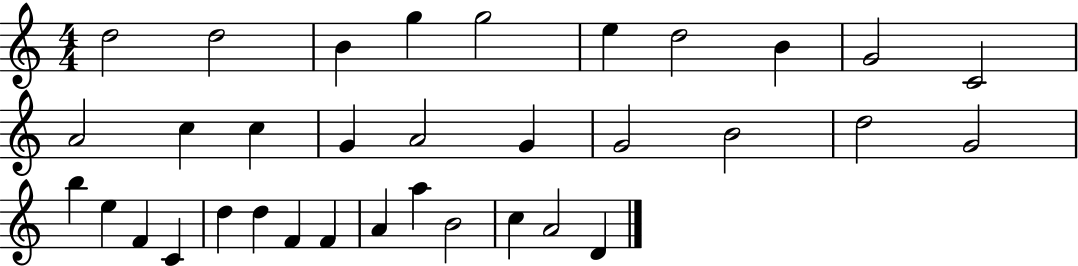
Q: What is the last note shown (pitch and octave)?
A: D4